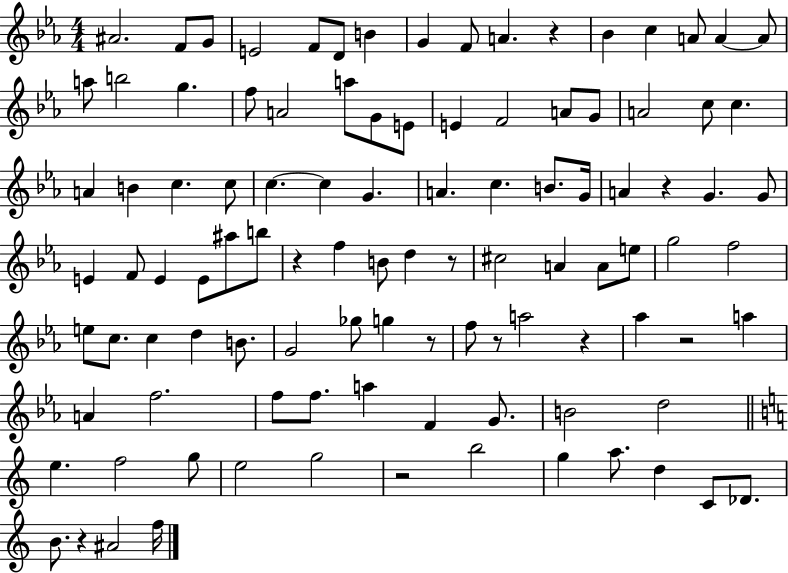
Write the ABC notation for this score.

X:1
T:
M:4/4
L:1/8
K:Eb
^A6 F G | =E4 F D =B2 | G2 F =A3 z2 | B2 c2 =A =A2- =A |
=a =b4 g3 | f =A4 =a G =E | =E2 F4 =A G | =A4 c c3 |
=A2 =B2 c3 c | c3- c2 G3 | =A3 c3 =B3/2 G/2 | =A2 z2 G3 G |
=E2 F =E2 =E ^a =b | z2 f2 =B d2 z | ^c4 =A2 =A =e | g4 f4 |
=e c3/2 c2 d2 =B3/2 | G4 _g =g2 z | f z =a4 z2 | a2 z4 =a2 |
=A2 f6 | f f3/2 =a2 F2 G3/2 | =B4 d4 ||
K:Am
e3 f4 g | e4 g4 | z4 b4 | g2 a3/2 d2 C _D3/2 |
B3/2 z2 ^A4 f/2 |]